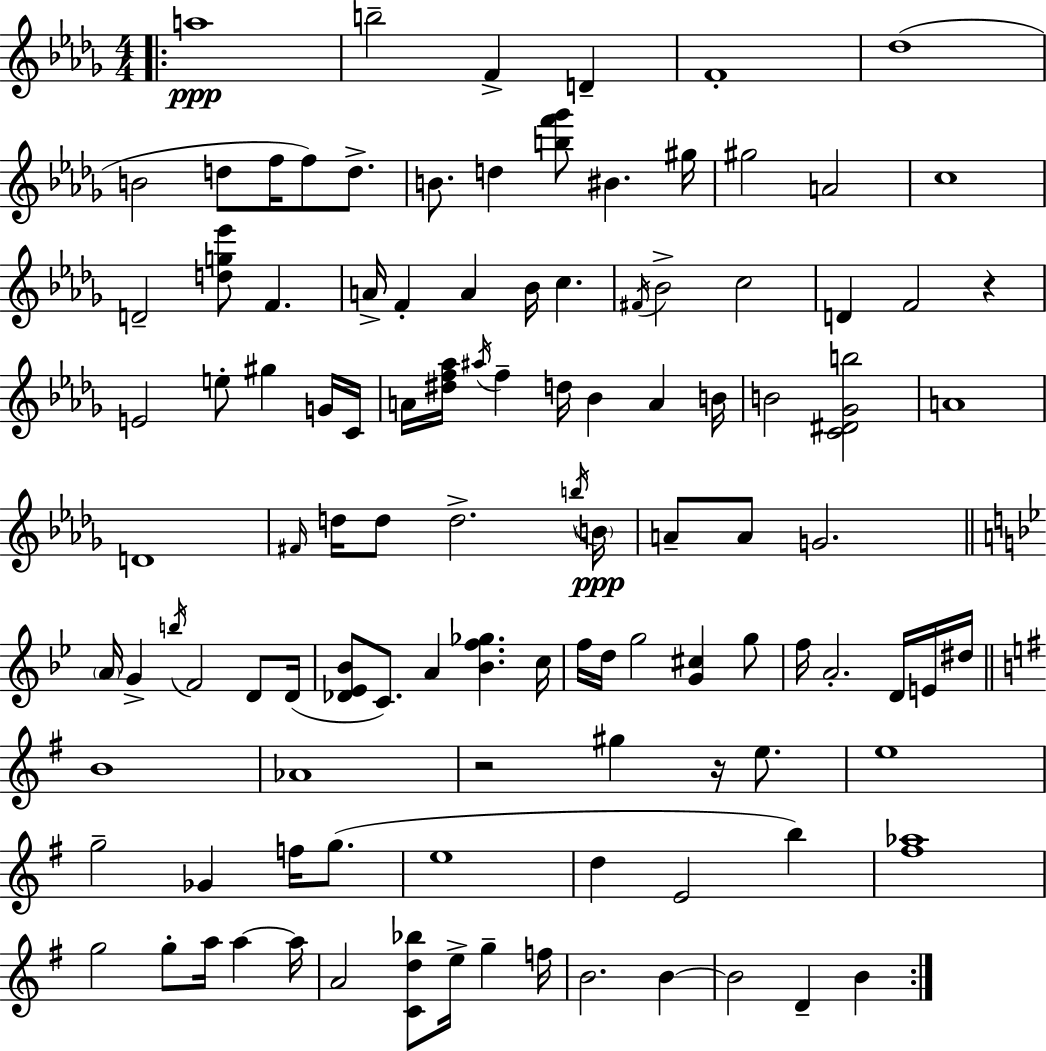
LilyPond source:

{
  \clef treble
  \numericTimeSignature
  \time 4/4
  \key bes \minor
  \repeat volta 2 { \bar ".|:" a''1\ppp | b''2-- f'4-> d'4-- | f'1-. | des''1( | \break b'2 d''8 f''16 f''8) d''8.-> | b'8. d''4 <b'' f''' ges'''>8 bis'4. gis''16 | gis''2 a'2 | c''1 | \break d'2-- <d'' g'' ees'''>8 f'4. | a'16-> f'4-. a'4 bes'16 c''4. | \acciaccatura { fis'16 } bes'2-> c''2 | d'4 f'2 r4 | \break e'2 e''8-. gis''4 g'16 c'16 | a'16 <dis'' f'' aes''>16 \acciaccatura { ais''16 } f''4-- d''16 bes'4 a'4 b'16 | b'2 <c' dis' ges' b''>2 | a'1 | \break d'1 | \grace { fis'16 } d''16 d''8 d''2.-> \acciaccatura { b''16 } \parenthesize b'16\ppp | a'8-- a'8 g'2. | \bar "||" \break \key bes \major \parenthesize a'16 g'4-> \acciaccatura { b''16 } f'2 d'8 d'16( | <des' ees' bes'>8 c'8.) a'4 <bes' f'' ges''>4. c''16 | f''16 d''16 g''2 <g' cis''>4 g''8 | f''16 a'2.-. d'16 e'16 dis''16 | \break \bar "||" \break \key e \minor b'1 | aes'1 | r2 gis''4 r16 e''8. | e''1 | \break g''2-- ges'4 f''16 g''8.( | e''1 | d''4 e'2 b''4) | <fis'' aes''>1 | \break g''2 g''8-. a''16 a''4~ a''16 | a'2 <c' d'' bes''>8 e''16-> g''4-- f''16 | b'2. b'4~ | b'2 d'4-- b'4 | \break }
}